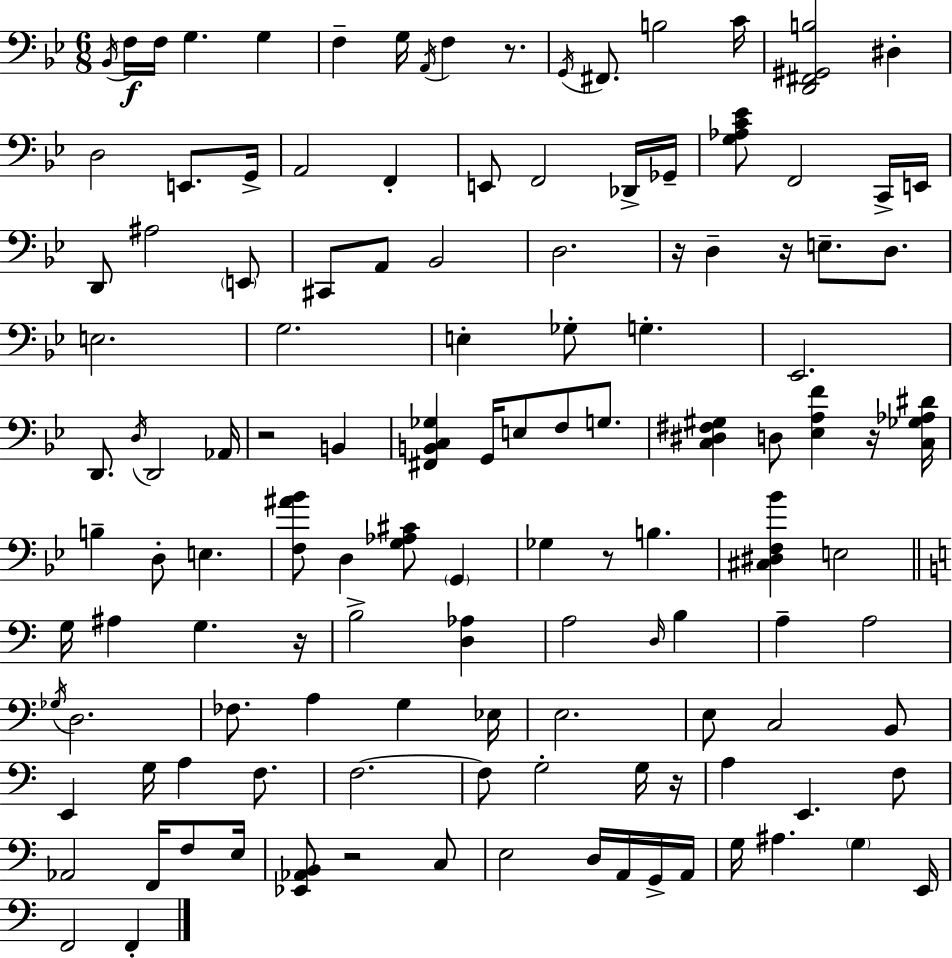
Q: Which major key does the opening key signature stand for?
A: Bb major